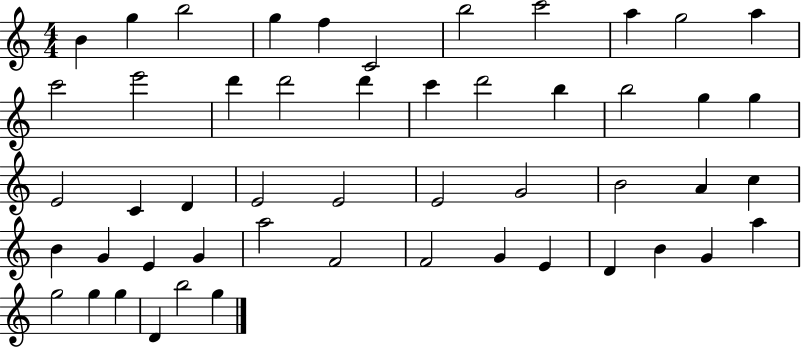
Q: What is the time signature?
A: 4/4